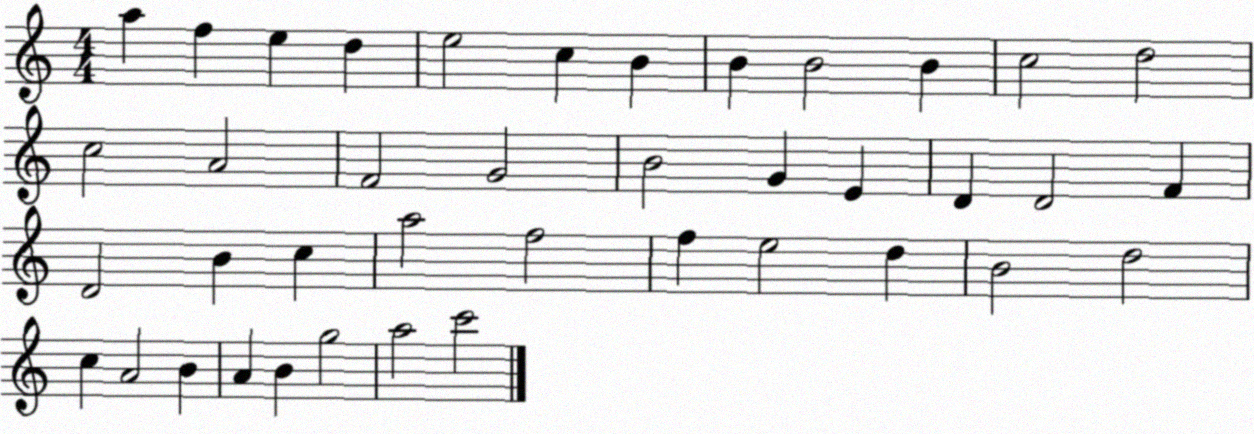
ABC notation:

X:1
T:
M:4/4
L:1/8
K:C
a2 f2 e2 d2 | e4 c2 B2 | B2 B4 B2 | c4 d4 |
c4 A4 | F4 G4 | B4 G2 E2 | D2 D4 F2 |
D4 B2 c2 | a4 f4 | f2 e4 d2 | B4 d4 |
c2 A4 B2 | A2 B2 g4 | a4 c'4 |]